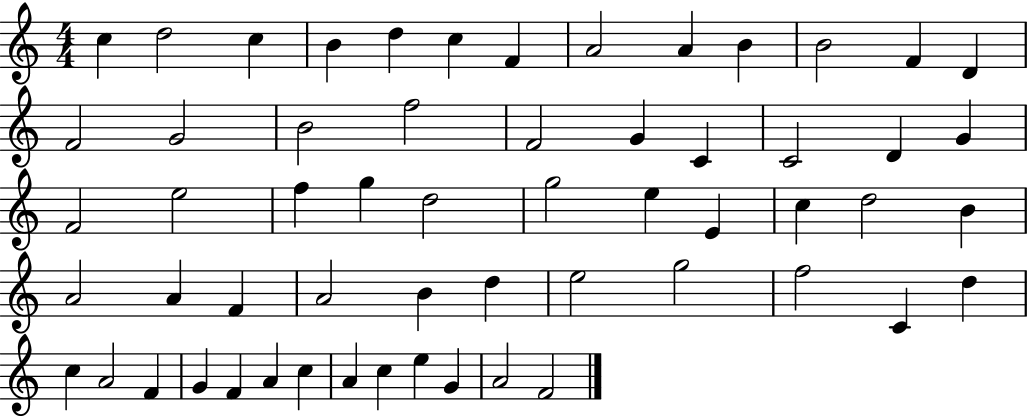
C5/q D5/h C5/q B4/q D5/q C5/q F4/q A4/h A4/q B4/q B4/h F4/q D4/q F4/h G4/h B4/h F5/h F4/h G4/q C4/q C4/h D4/q G4/q F4/h E5/h F5/q G5/q D5/h G5/h E5/q E4/q C5/q D5/h B4/q A4/h A4/q F4/q A4/h B4/q D5/q E5/h G5/h F5/h C4/q D5/q C5/q A4/h F4/q G4/q F4/q A4/q C5/q A4/q C5/q E5/q G4/q A4/h F4/h